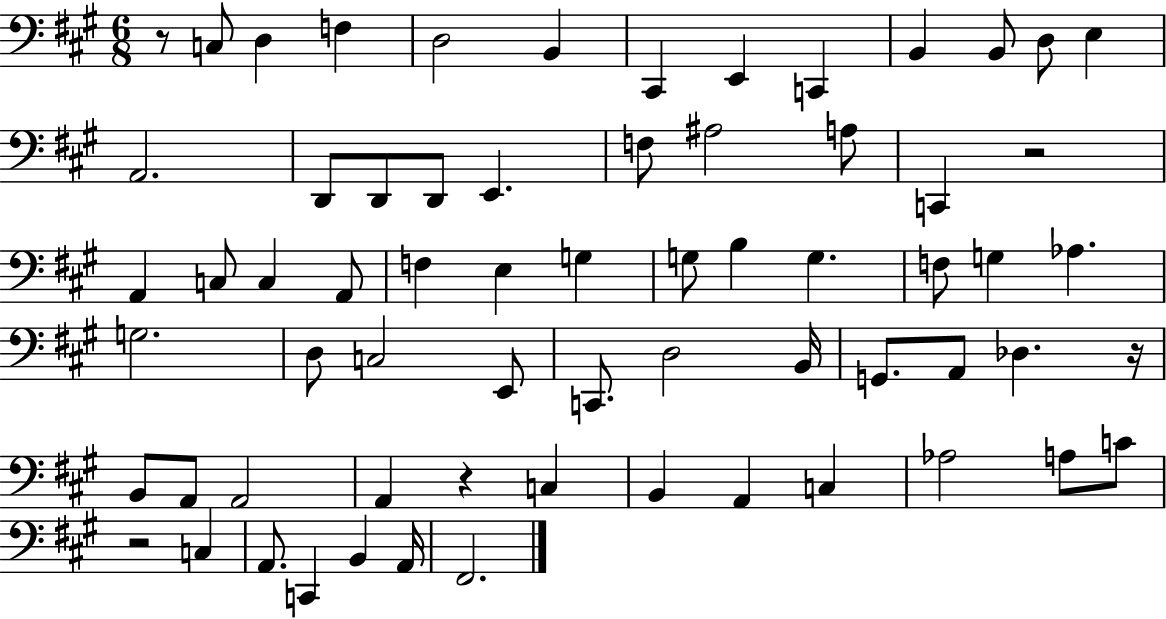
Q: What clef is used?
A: bass